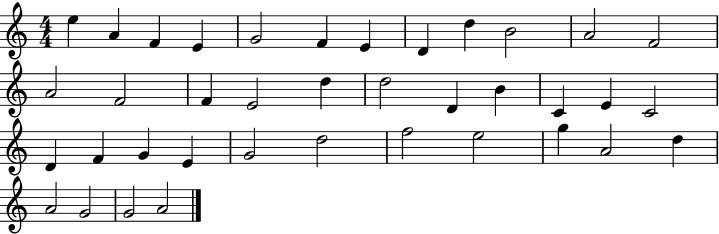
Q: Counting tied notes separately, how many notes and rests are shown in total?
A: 38